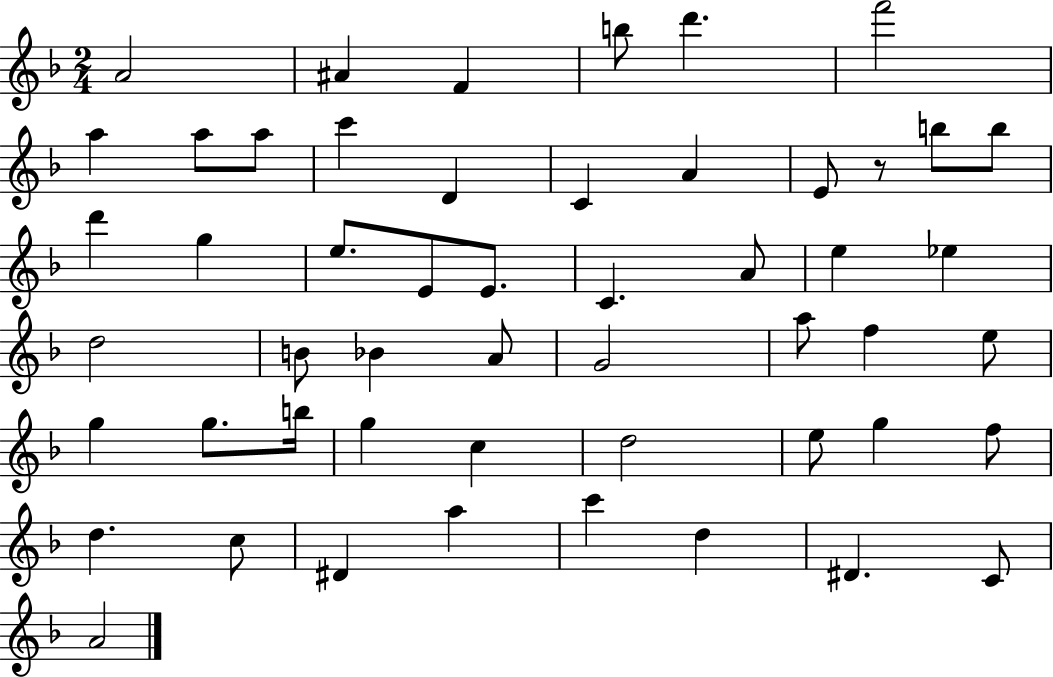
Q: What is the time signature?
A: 2/4